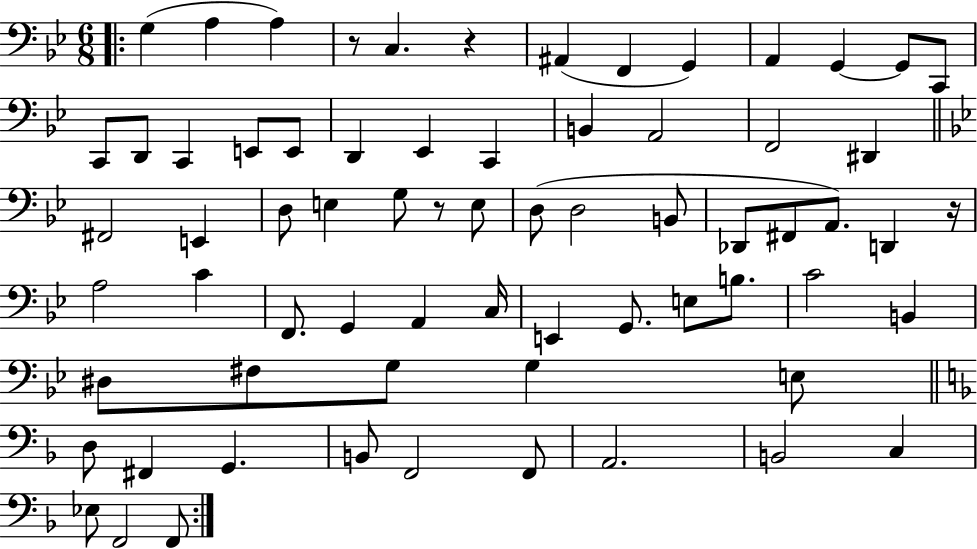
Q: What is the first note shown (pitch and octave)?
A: G3